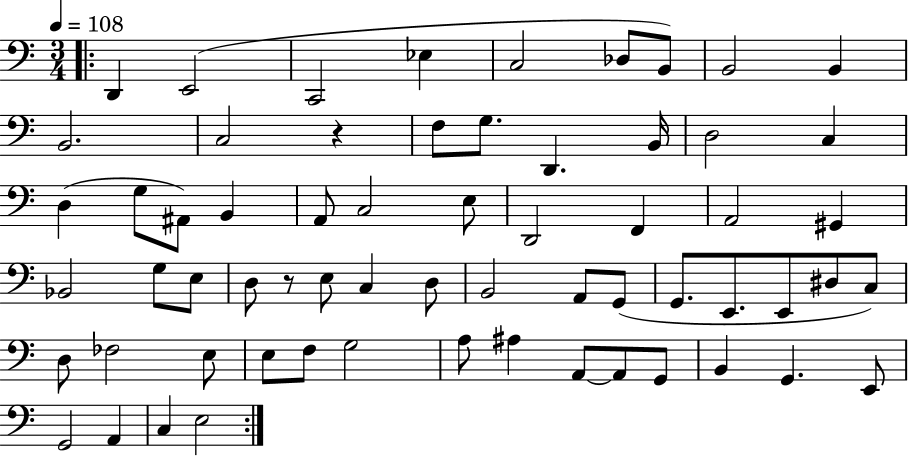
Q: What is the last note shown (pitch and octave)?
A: E3